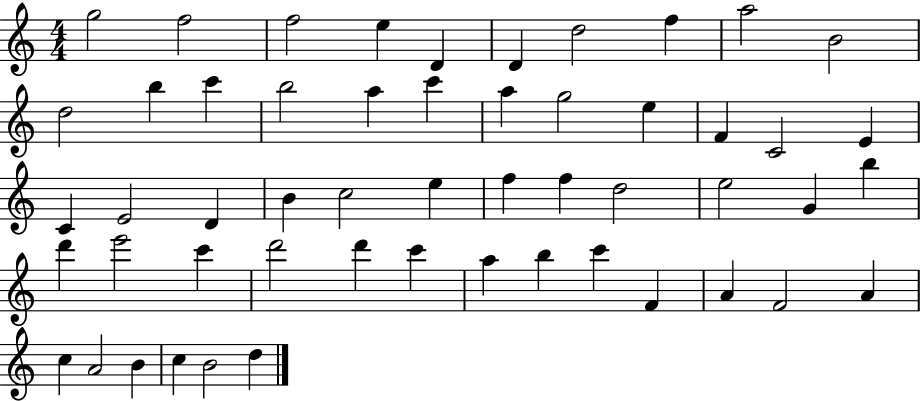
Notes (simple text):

G5/h F5/h F5/h E5/q D4/q D4/q D5/h F5/q A5/h B4/h D5/h B5/q C6/q B5/h A5/q C6/q A5/q G5/h E5/q F4/q C4/h E4/q C4/q E4/h D4/q B4/q C5/h E5/q F5/q F5/q D5/h E5/h G4/q B5/q D6/q E6/h C6/q D6/h D6/q C6/q A5/q B5/q C6/q F4/q A4/q F4/h A4/q C5/q A4/h B4/q C5/q B4/h D5/q